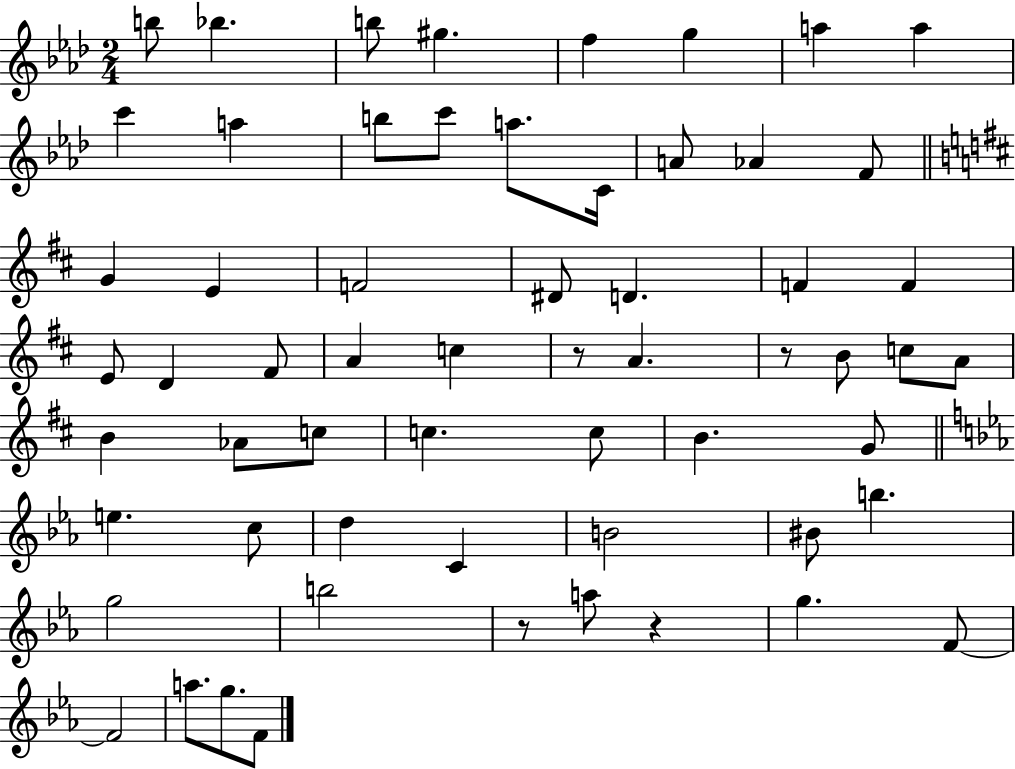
X:1
T:
M:2/4
L:1/8
K:Ab
=b _b3 | =b ^g3 | f2 g2 | =a2 =a2 |
c'2 =a2 | =b c' =a3/2 C/2 | =A _A2 F ||
K:D
G2 E2 | =F4 | ^D =D3 | =F2 =F2 |
E D2 F | A2 =c2 | z A3 | z B =c A |
B2 _A =c | =c3 =c | B3 G ||
K:Eb
=e3 c | d2 C2 | =B4 | ^B =b3 |
g4 | =b4 | z =a z2 | g3 F- |
F4 | =a3/2 g3/2 F |]